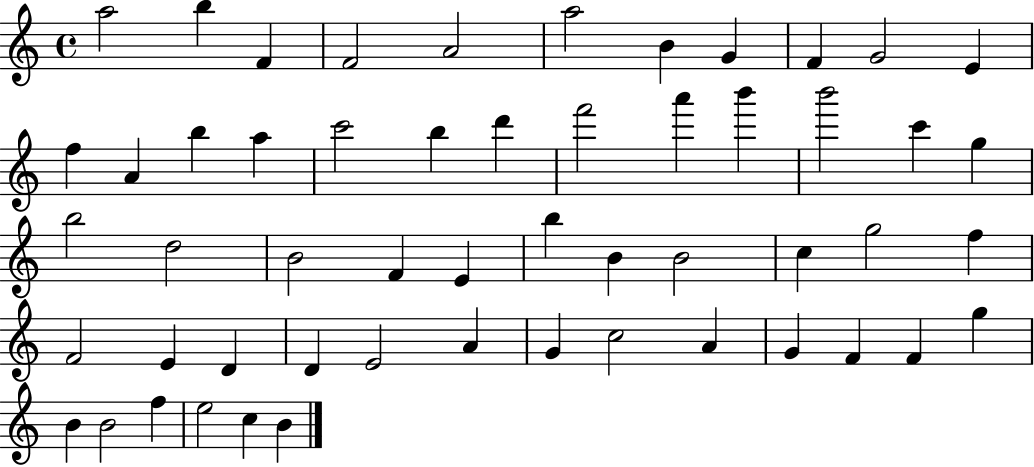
{
  \clef treble
  \time 4/4
  \defaultTimeSignature
  \key c \major
  a''2 b''4 f'4 | f'2 a'2 | a''2 b'4 g'4 | f'4 g'2 e'4 | \break f''4 a'4 b''4 a''4 | c'''2 b''4 d'''4 | f'''2 a'''4 b'''4 | b'''2 c'''4 g''4 | \break b''2 d''2 | b'2 f'4 e'4 | b''4 b'4 b'2 | c''4 g''2 f''4 | \break f'2 e'4 d'4 | d'4 e'2 a'4 | g'4 c''2 a'4 | g'4 f'4 f'4 g''4 | \break b'4 b'2 f''4 | e''2 c''4 b'4 | \bar "|."
}